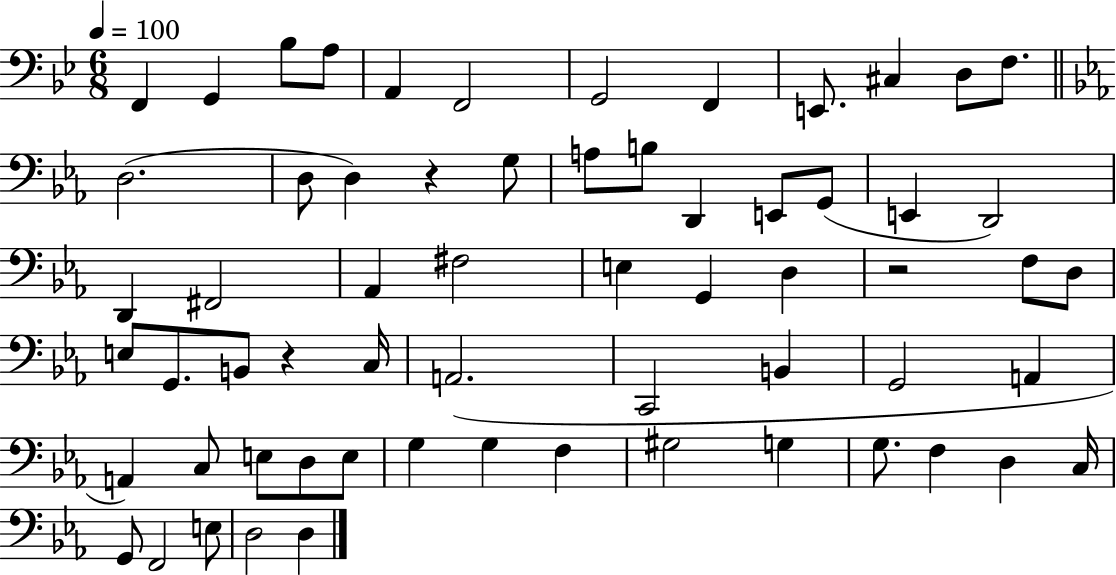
X:1
T:
M:6/8
L:1/8
Q:1/4=100
K:Bb clef=bass
F,,2 G,,2 B, A, | A,,2 F,,4 | G,,4 F,,2 | =E,,3/2 ^C,2 D, F,3/2 ||
K:Eb clef=bass
(D,6 | D, D,2) z2 G, | =A, =B, D,,2 =E,, (G,, | =E,,2 D,,4) |
D,,2 ^F,,4 | A,,2 ^F,4 | =E,2 G,,2 D,2 | z4 F, D, |
=E, G,,3/2 =B,, z2 C,/2 | (=A,,6 | C,,4 =B,,2 | G,,4 =A,,2 |
=A,,2) C, =E, D, =E, | G,2 G,2 F,2 | ^G,4 =G,2 | G,3/2 F,2 D,2 C,/2 |
G,, F,,4 =E, | D,4 D,2 |]